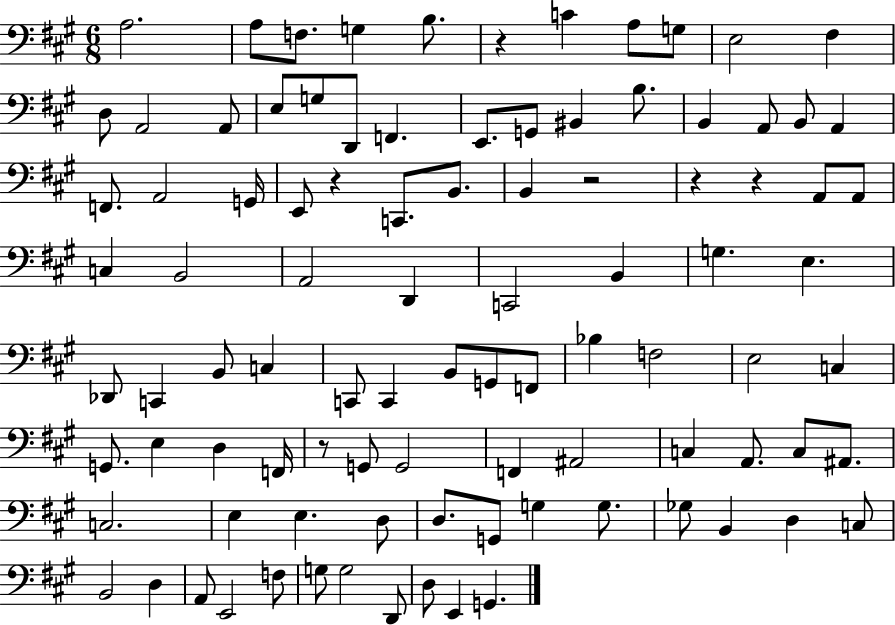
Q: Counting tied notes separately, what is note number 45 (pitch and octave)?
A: B2